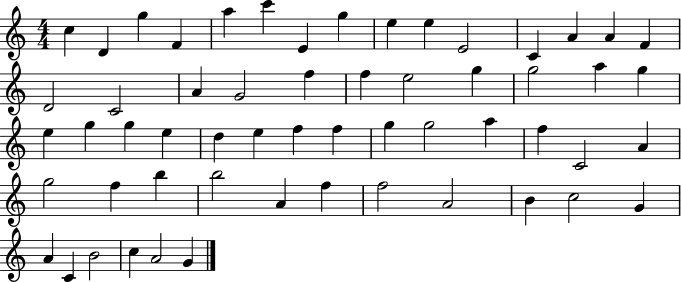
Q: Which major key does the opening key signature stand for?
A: C major